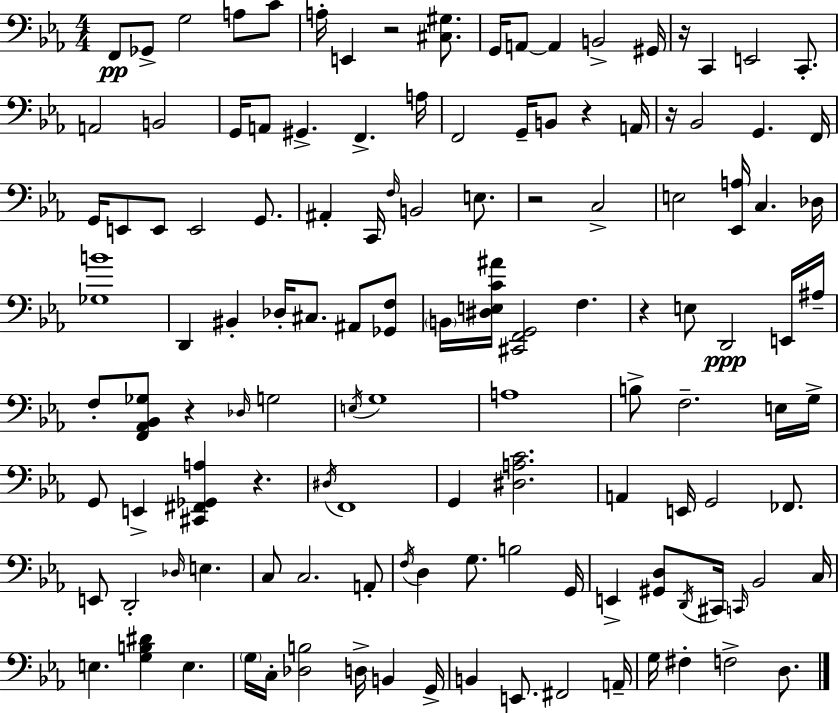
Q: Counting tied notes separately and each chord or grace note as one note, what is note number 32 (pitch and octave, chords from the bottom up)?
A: E2